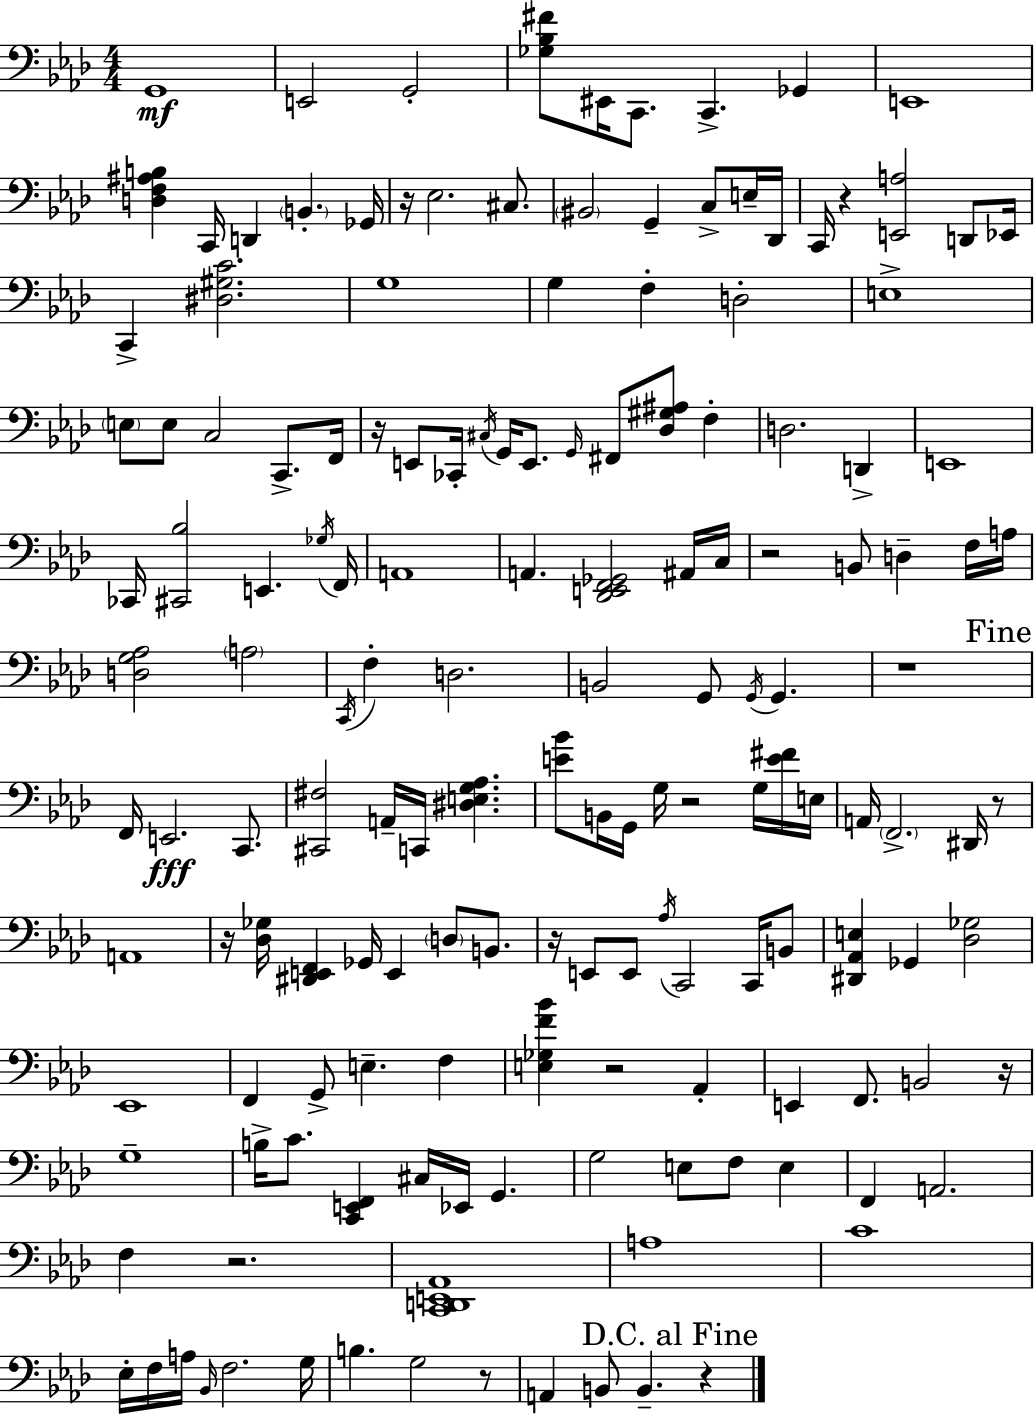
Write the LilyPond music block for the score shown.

{
  \clef bass
  \numericTimeSignature
  \time 4/4
  \key aes \major
  g,1\mf | e,2 g,2-. | <ges bes fis'>8 eis,16 c,8. c,4.-> ges,4 | e,1 | \break <d f ais b>4 c,16 d,4 \parenthesize b,4.-. ges,16 | r16 ees2. cis8. | \parenthesize bis,2 g,4-- c8-> e16-- des,16 | c,16 r4 <e, a>2 d,8 ees,16 | \break c,4-> <dis gis c'>2. | g1 | g4 f4-. d2-. | e1-> | \break \parenthesize e8 e8 c2 c,8.-> f,16 | r16 e,8 ces,16-. \acciaccatura { cis16 } g,16 e,8. \grace { g,16 } fis,8 <des gis ais>8 f4-. | d2. d,4-> | e,1 | \break ces,16 <cis, bes>2 e,4. \acciaccatura { ges16 } f,16 | a,1 | a,4. <des, e, f, ges,>2 ais,16 c16 | r2 b,8 d4-- f16 a16 | \break <d g aes>2 \parenthesize a2 | \acciaccatura { c,16 } f4-. d2. | b,2 g,8 \acciaccatura { g,16 } g,4. | r1 | \break \once \override Score.RehearsalMark.break-visibility = #begin-of-line-invisible \once \override Score.RehearsalMark.self-alignment-X = #RIGHT \mark "Fine" f,16 e,2.\fff c,8. | <cis, fis>2 a,16-- c,16 <dis e g aes>4. | <e' bes'>8 b,16 g,16 g16 r2 g16 <e' fis'>16 e16 | a,16 \parenthesize f,2.-> dis,16 r8 | \break a,1 | r16 <des ges>16 <dis, e, f,>4 ges,16 e,4 \parenthesize d8 b,8. | r16 e,8 e,8 \acciaccatura { aes16 } c,2 c,16 b,8 | <dis, aes, e>4 ges,4 <des ges>2 | \break ees,1 | f,4 g,8-> e4.-- f4 | <e ges f' bes'>4 r2 aes,4-. | e,4 f,8. b,2 r16 | \break g1-- | b16-> c'8. <c, e, f,>4 cis16 ees,16 g,4. | g2 e8 f8 e4 | f,4 a,2. | \break f4 r2. | <c, d, e, aes,>1 | a1 | c'1 | \break ees16-. f16 a16 \grace { bes,16 } f2. g16 | b4. g2 r8 | a,4 b,8 b,4.-- r4 | \once \override Score.RehearsalMark.break-visibility = #begin-of-line-invisible \once \override Score.RehearsalMark.self-alignment-X = #RIGHT \mark "D.C. al Fine" \bar "|."
}